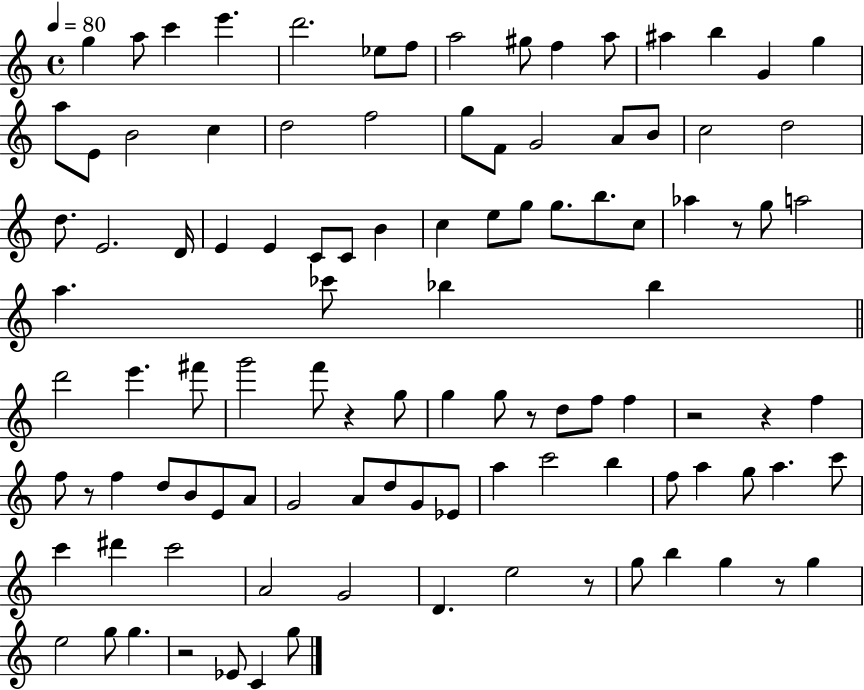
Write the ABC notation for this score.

X:1
T:
M:C
L:1/8
Q:1/4=80
K:C
g2 a c'2 e'3 | d'6 _e f | a4 ^g f2 a | ^a2 b2 G2 g2 |
a E B4 c2 | d4 f4 | g F G4 A B | c4 d4 |
d3/2 E6 D/2 | E2 E2 C C B2 | c2 e g g3/2 b3/2 c | _a2 z g =a4 |
a3 _c' _b2 _b2 ||
K:Am
d'4 e'3 ^f' | g'4 f' z2 g | g2 g z d f f2 | z4 z2 f2 |
f z f2 d B E A | G4 A d G _E | a2 c'4 b2 | f a2 g a3 c' |
c'2 ^d'2 c'4 | A4 G4 | D3 e4 z | g b2 g2 z g2 |
e4 g g3 | z4 _E C2 g |]